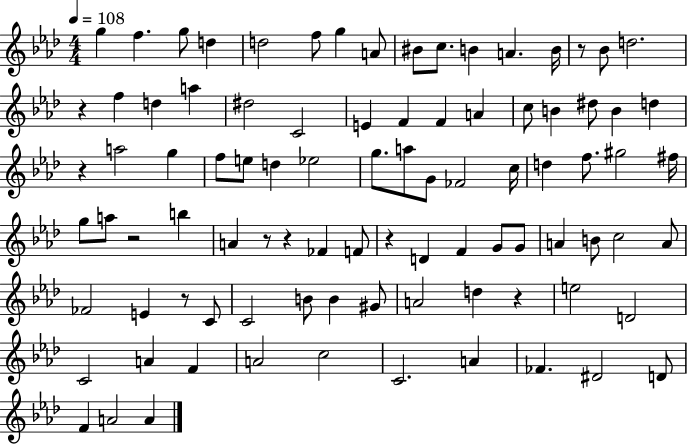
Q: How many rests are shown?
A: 9